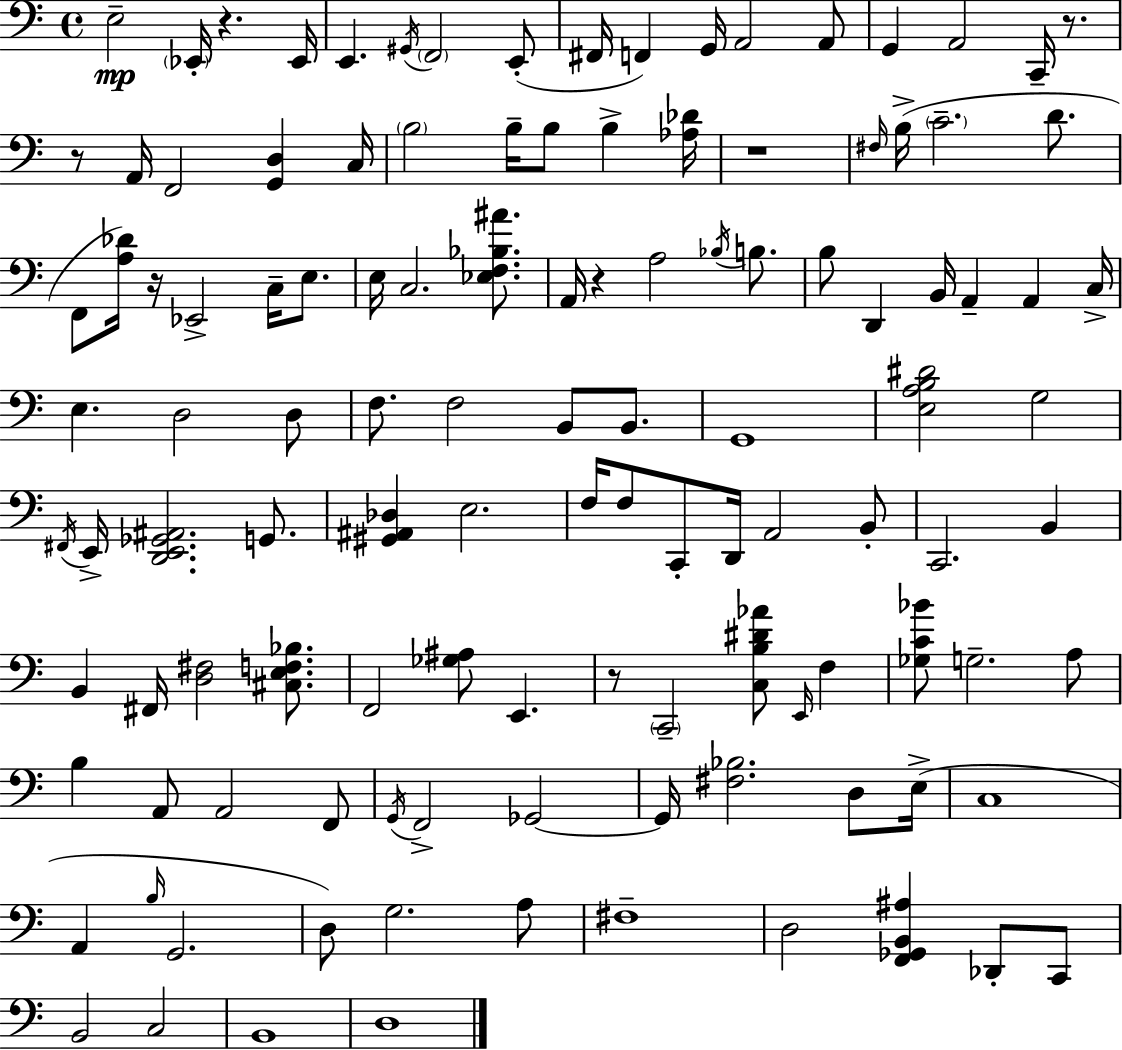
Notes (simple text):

E3/h Eb2/s R/q. Eb2/s E2/q. {G#2/s} F2/h E2/e F#2/s F2/q G2/s A2/h A2/e G2/q A2/h C2/s R/e. R/e A2/s F2/h [G2,D3]/q C3/s B3/h B3/s B3/e B3/q [Ab3,Db4]/s R/w {F#3/s} B3/s C4/h. D4/e. F2/e [A3,Db4]/s R/s Eb2/h C3/s E3/e. E3/s C3/h. [Eb3,F3,Bb3,A#4]/e. A2/s R/q A3/h {Bb3/s} B3/e. B3/e D2/q B2/s A2/q A2/q C3/s E3/q. D3/h D3/e F3/e. F3/h B2/e B2/e. G2/w [E3,A3,B3,D#4]/h G3/h {F#2/s} E2/s [D2,E2,Gb2,A#2]/h. G2/e. [G#2,A#2,Db3]/q E3/h. F3/s F3/e C2/e D2/s A2/h B2/e C2/h. B2/q B2/q F#2/s [D3,F#3]/h [C#3,E3,F3,Bb3]/e. F2/h [Gb3,A#3]/e E2/q. R/e C2/h [C3,B3,D#4,Ab4]/e {E2/s} F3/q [Gb3,C4,Bb4]/e G3/h. A3/e B3/q A2/e A2/h F2/e {G2/s} F2/h Gb2/h Gb2/s [F#3,Bb3]/h. D3/e E3/s C3/w A2/q {B3/s} G2/h. D3/e G3/h. A3/e F#3/w D3/h [F2,Gb2,B2,A#3]/q Db2/e C2/e B2/h C3/h B2/w D3/w